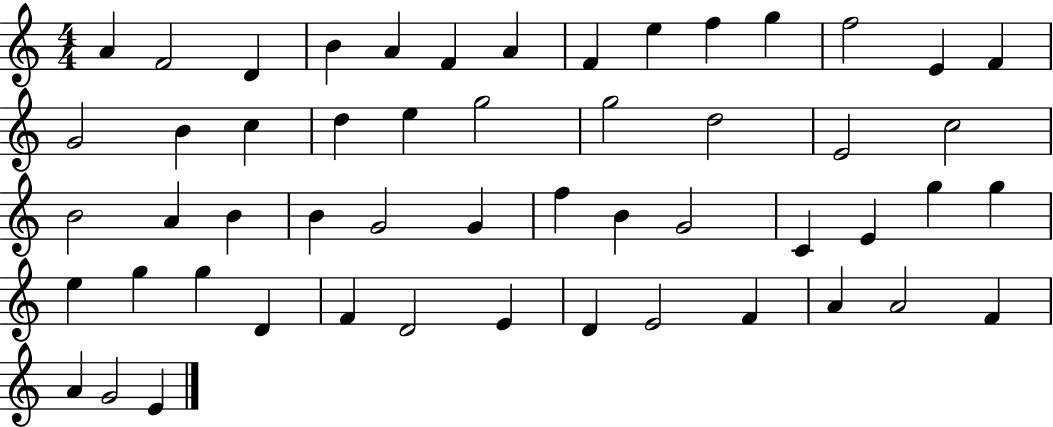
A4/q F4/h D4/q B4/q A4/q F4/q A4/q F4/q E5/q F5/q G5/q F5/h E4/q F4/q G4/h B4/q C5/q D5/q E5/q G5/h G5/h D5/h E4/h C5/h B4/h A4/q B4/q B4/q G4/h G4/q F5/q B4/q G4/h C4/q E4/q G5/q G5/q E5/q G5/q G5/q D4/q F4/q D4/h E4/q D4/q E4/h F4/q A4/q A4/h F4/q A4/q G4/h E4/q